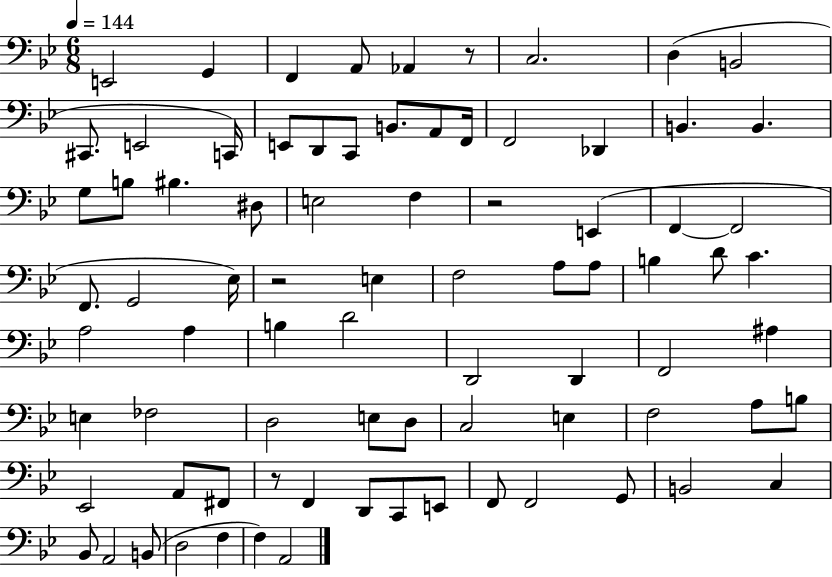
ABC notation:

X:1
T:
M:6/8
L:1/8
Q:1/4=144
K:Bb clef=bass
=E,,4 G,,2 | F,,2 A,, _A,,2 z | C,6 | (D,2 =B,,4 |
^C,,3/2 =E,,4 =C,,/2) | =E,, D,, C,, =B,,3/2 A,, F,,/2 | F,,4 _D,,2 | =B,,3 =B,,3 |
G, =B, ^B,3 ^D, | =E,4 F,2 | z4 (=E,,2 | F,,2- F,,4 |
F,,3/2 G,,4 E,/2) | z4 =E,2 | F,4 A, A, | =B,2 D C3 |
A,4 A,2 | =B,2 D4 | D,,4 D,,2 | F,,4 ^A,2 |
=E,2 _F,4 | D,4 =E, D, | C,4 =E,2 | F,4 A, =B, |
E,,4 A,, ^F,, | z F,,2 D,, C,, =E,, | F,, F,,4 G,, | =B,,4 C,2 |
B,, A,,4 (=B,, | D,4 F,2 | F,2) A,,4 |]